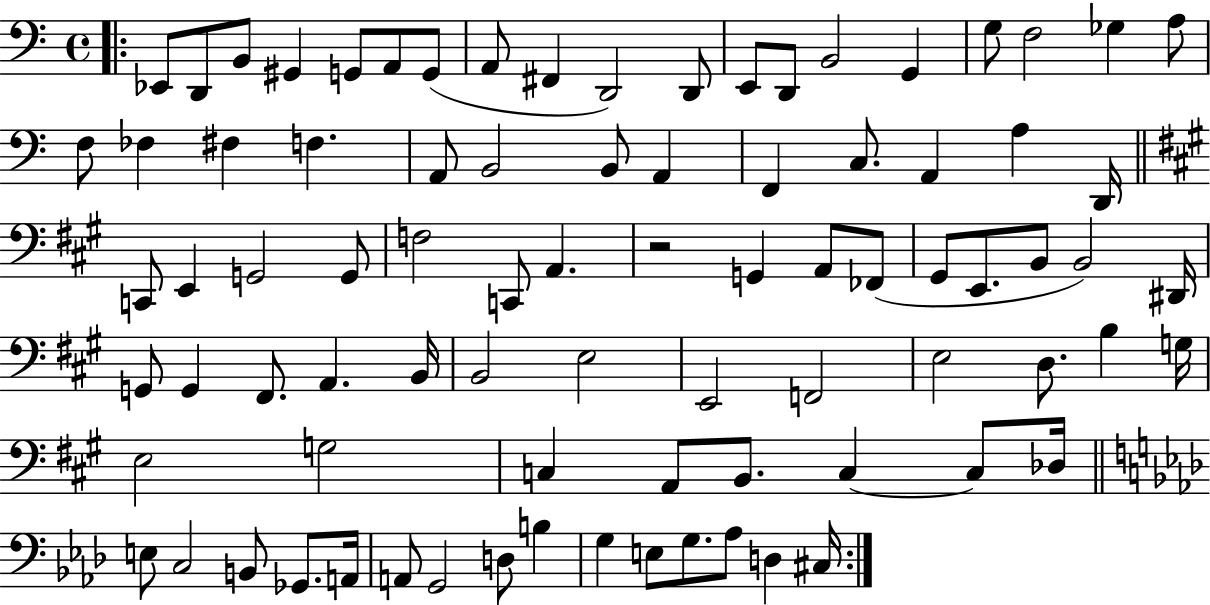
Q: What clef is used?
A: bass